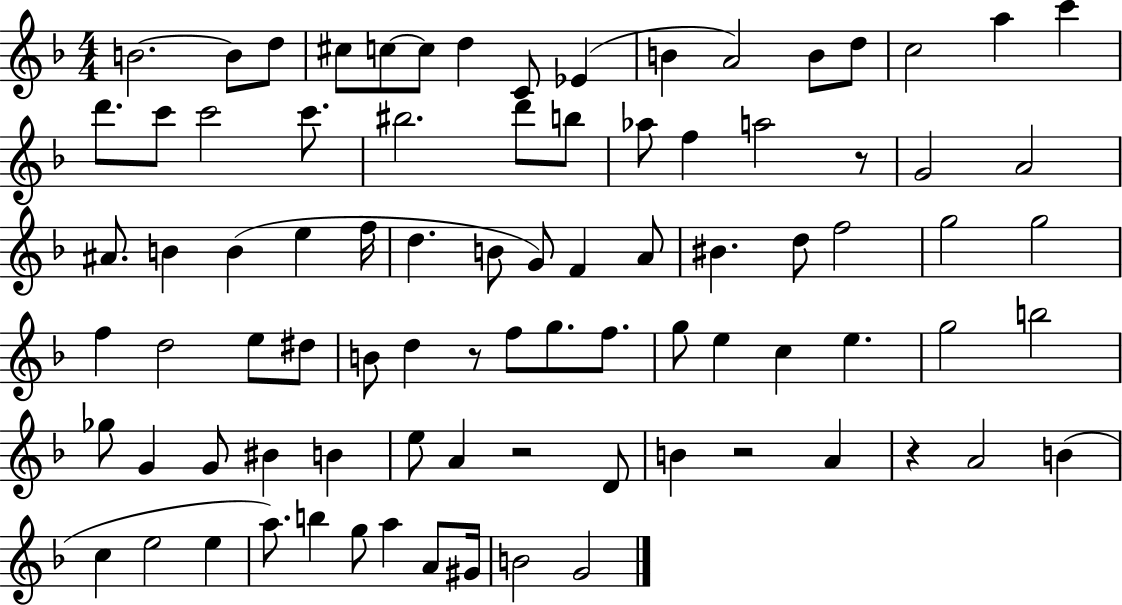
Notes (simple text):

B4/h. B4/e D5/e C#5/e C5/e C5/e D5/q C4/e Eb4/q B4/q A4/h B4/e D5/e C5/h A5/q C6/q D6/e. C6/e C6/h C6/e. B#5/h. D6/e B5/e Ab5/e F5/q A5/h R/e G4/h A4/h A#4/e. B4/q B4/q E5/q F5/s D5/q. B4/e G4/e F4/q A4/e B#4/q. D5/e F5/h G5/h G5/h F5/q D5/h E5/e D#5/e B4/e D5/q R/e F5/e G5/e. F5/e. G5/e E5/q C5/q E5/q. G5/h B5/h Gb5/e G4/q G4/e B#4/q B4/q E5/e A4/q R/h D4/e B4/q R/h A4/q R/q A4/h B4/q C5/q E5/h E5/q A5/e. B5/q G5/e A5/q A4/e G#4/s B4/h G4/h